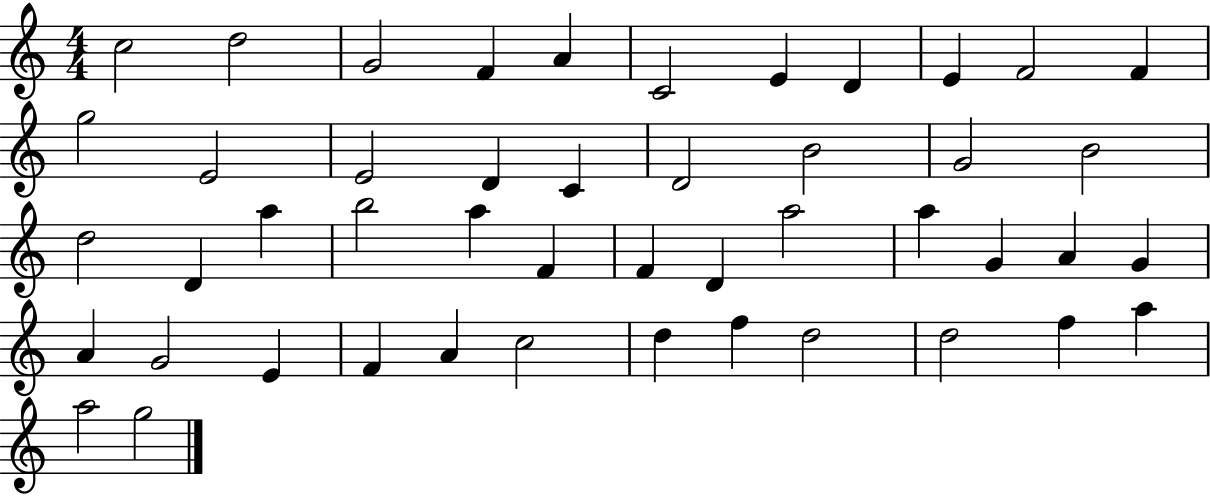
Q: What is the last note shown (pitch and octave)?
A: G5